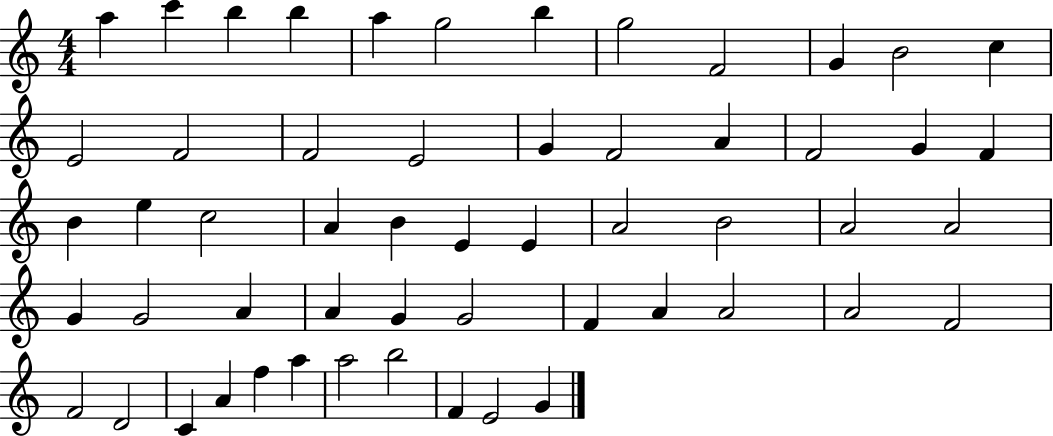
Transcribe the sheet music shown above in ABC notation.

X:1
T:
M:4/4
L:1/8
K:C
a2 c'2 b2 b2 | a2 g4 b2 | g4 F4 | G2 B4 c2 |
E4 F4 | F4 E4 | G2 F4 A2 | F4 G2 F2 |
B2 e2 c4 | A2 B2 E2 E2 | A4 B4 | A4 A4 |
G2 G4 A2 | A2 G2 G4 | F2 A2 A4 | A4 F4 |
F4 D4 | C2 A2 f2 a2 | a4 b4 | F2 E4 G2 |]